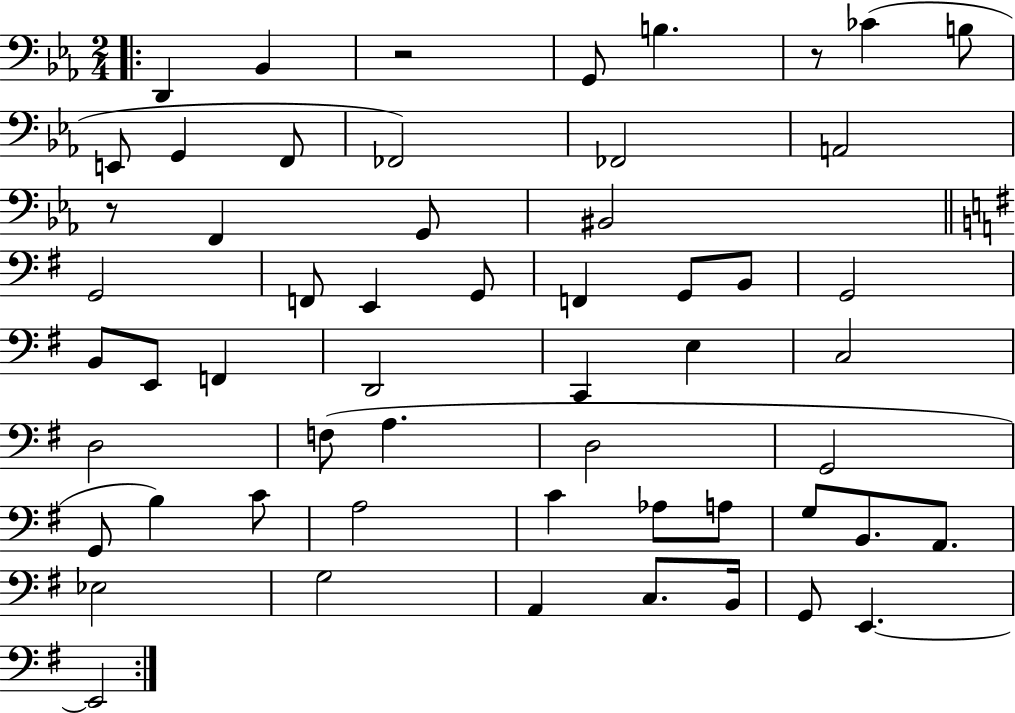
D2/q Bb2/q R/h G2/e B3/q. R/e Cb4/q B3/e E2/e G2/q F2/e Fb2/h Fb2/h A2/h R/e F2/q G2/e B#2/h G2/h F2/e E2/q G2/e F2/q G2/e B2/e G2/h B2/e E2/e F2/q D2/h C2/q E3/q C3/h D3/h F3/e A3/q. D3/h G2/h G2/e B3/q C4/e A3/h C4/q Ab3/e A3/e G3/e B2/e. A2/e. Eb3/h G3/h A2/q C3/e. B2/s G2/e E2/q. E2/h